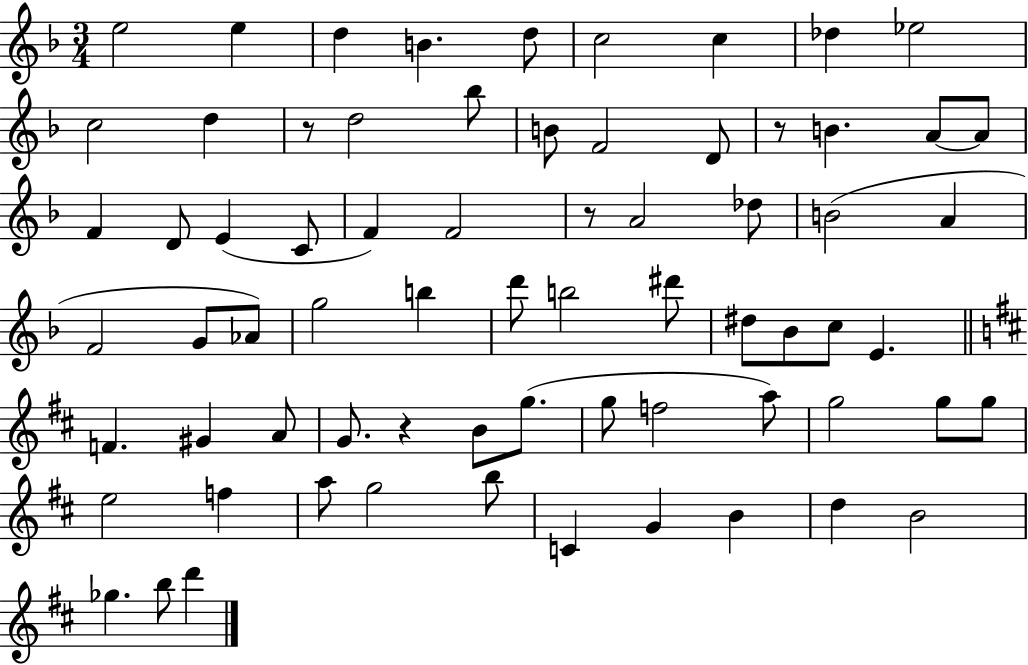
E5/h E5/q D5/q B4/q. D5/e C5/h C5/q Db5/q Eb5/h C5/h D5/q R/e D5/h Bb5/e B4/e F4/h D4/e R/e B4/q. A4/e A4/e F4/q D4/e E4/q C4/e F4/q F4/h R/e A4/h Db5/e B4/h A4/q F4/h G4/e Ab4/e G5/h B5/q D6/e B5/h D#6/e D#5/e Bb4/e C5/e E4/q. F4/q. G#4/q A4/e G4/e. R/q B4/e G5/e. G5/e F5/h A5/e G5/h G5/e G5/e E5/h F5/q A5/e G5/h B5/e C4/q G4/q B4/q D5/q B4/h Gb5/q. B5/e D6/q